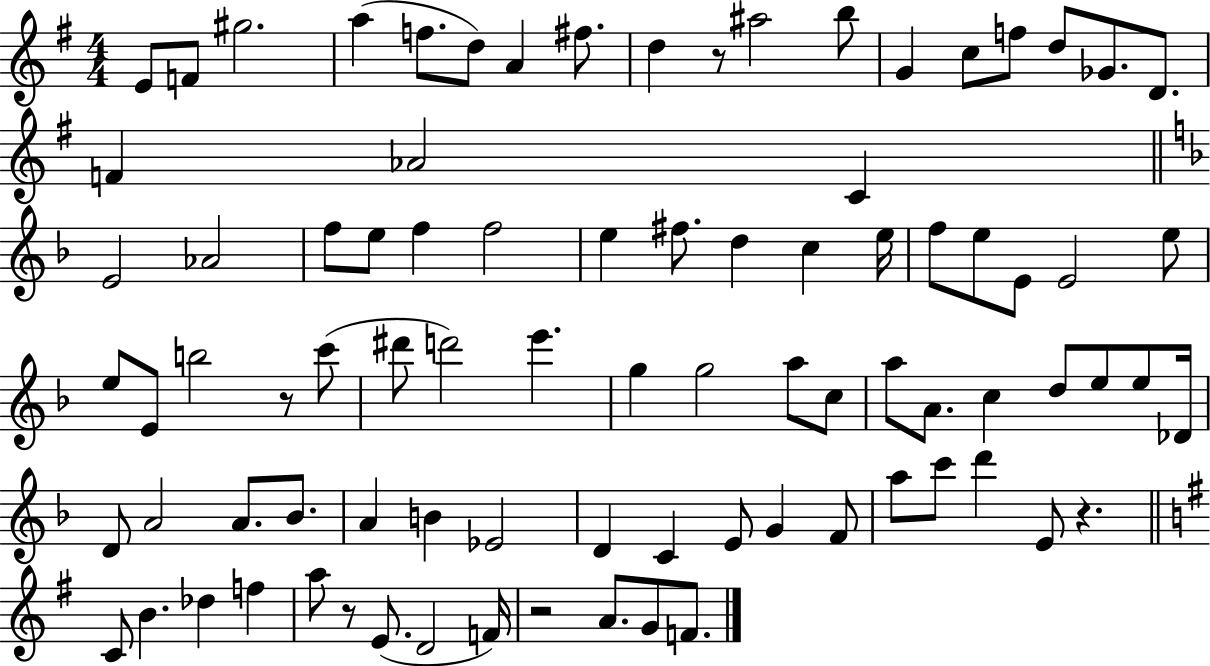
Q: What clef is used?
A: treble